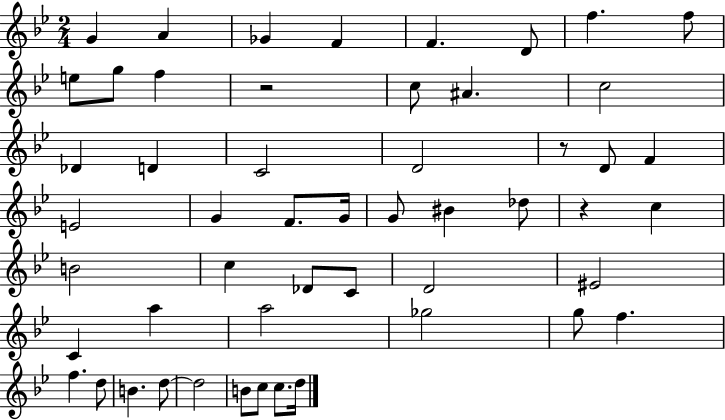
{
  \clef treble
  \numericTimeSignature
  \time 2/4
  \key bes \major
  g'4 a'4 | ges'4 f'4 | f'4. d'8 | f''4. f''8 | \break e''8 g''8 f''4 | r2 | c''8 ais'4. | c''2 | \break des'4 d'4 | c'2 | d'2 | r8 d'8 f'4 | \break e'2 | g'4 f'8. g'16 | g'8 bis'4 des''8 | r4 c''4 | \break b'2 | c''4 des'8 c'8 | d'2 | eis'2 | \break c'4 a''4 | a''2 | ges''2 | g''8 f''4. | \break f''4. d''8 | b'4. d''8~ | d''2 | b'8 c''8 c''8. d''16 | \break \bar "|."
}